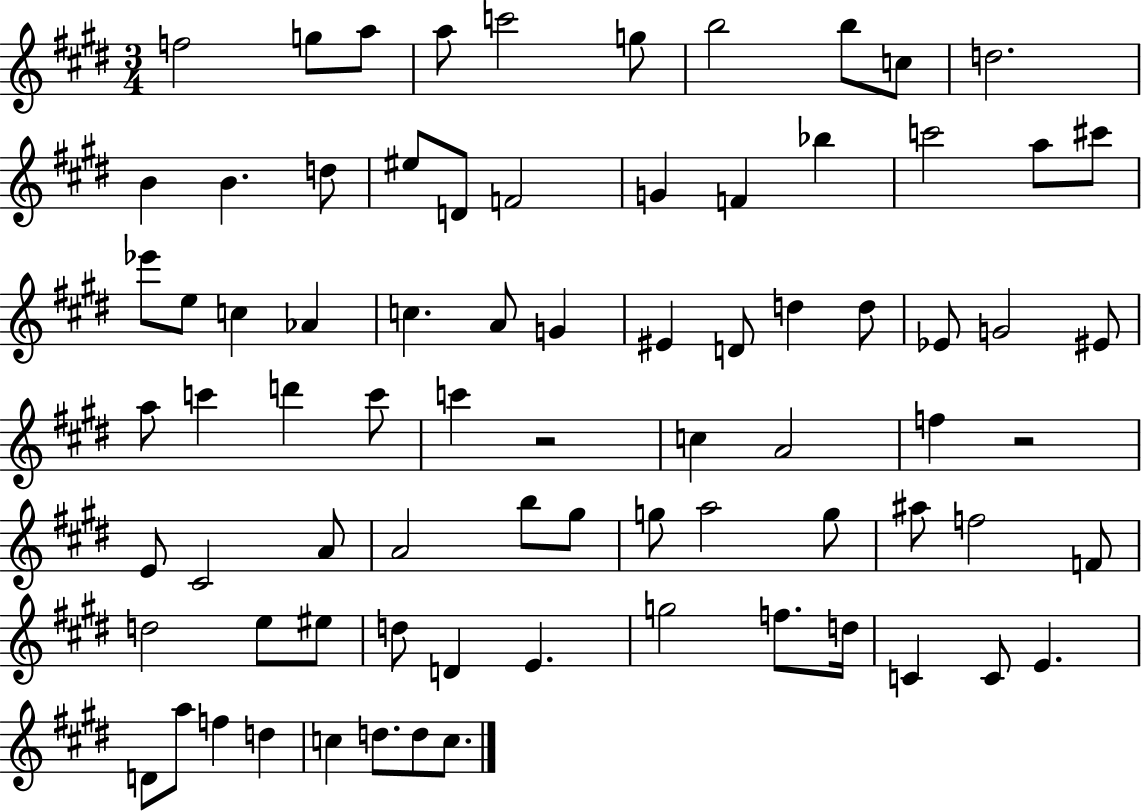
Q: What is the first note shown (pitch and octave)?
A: F5